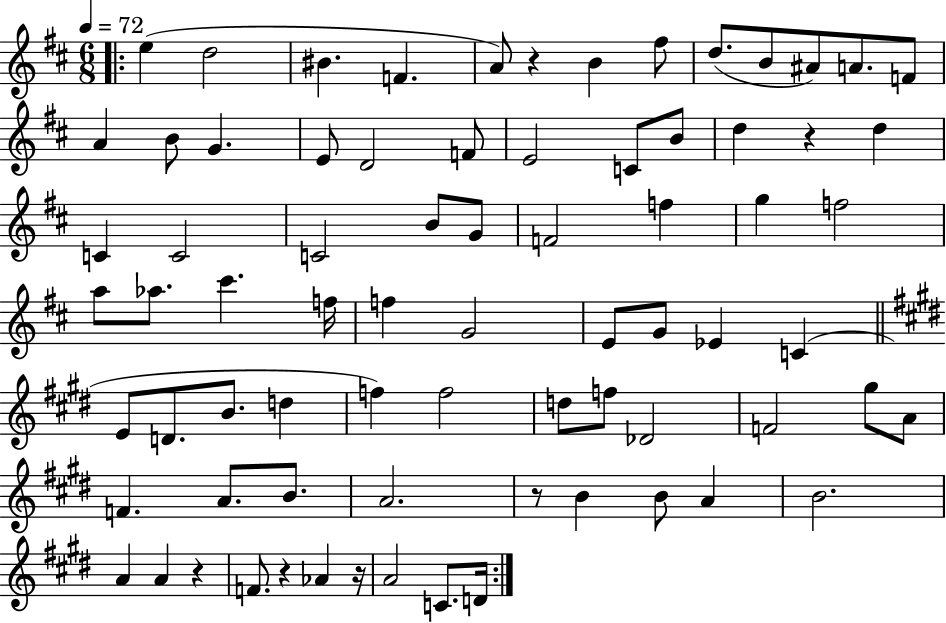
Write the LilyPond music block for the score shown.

{
  \clef treble
  \numericTimeSignature
  \time 6/8
  \key d \major
  \tempo 4 = 72
  \repeat volta 2 { \bar ".|:" e''4( d''2 | bis'4. f'4. | a'8) r4 b'4 fis''8 | d''8.( b'8 ais'8) a'8. f'8 | \break a'4 b'8 g'4. | e'8 d'2 f'8 | e'2 c'8 b'8 | d''4 r4 d''4 | \break c'4 c'2 | c'2 b'8 g'8 | f'2 f''4 | g''4 f''2 | \break a''8 aes''8. cis'''4. f''16 | f''4 g'2 | e'8 g'8 ees'4 c'4( | \bar "||" \break \key e \major e'8 d'8. b'8. d''4 | f''4) f''2 | d''8 f''8 des'2 | f'2 gis''8 a'8 | \break f'4. a'8. b'8. | a'2. | r8 b'4 b'8 a'4 | b'2. | \break a'4 a'4 r4 | f'8. r4 aes'4 r16 | a'2 c'8. d'16 | }
}